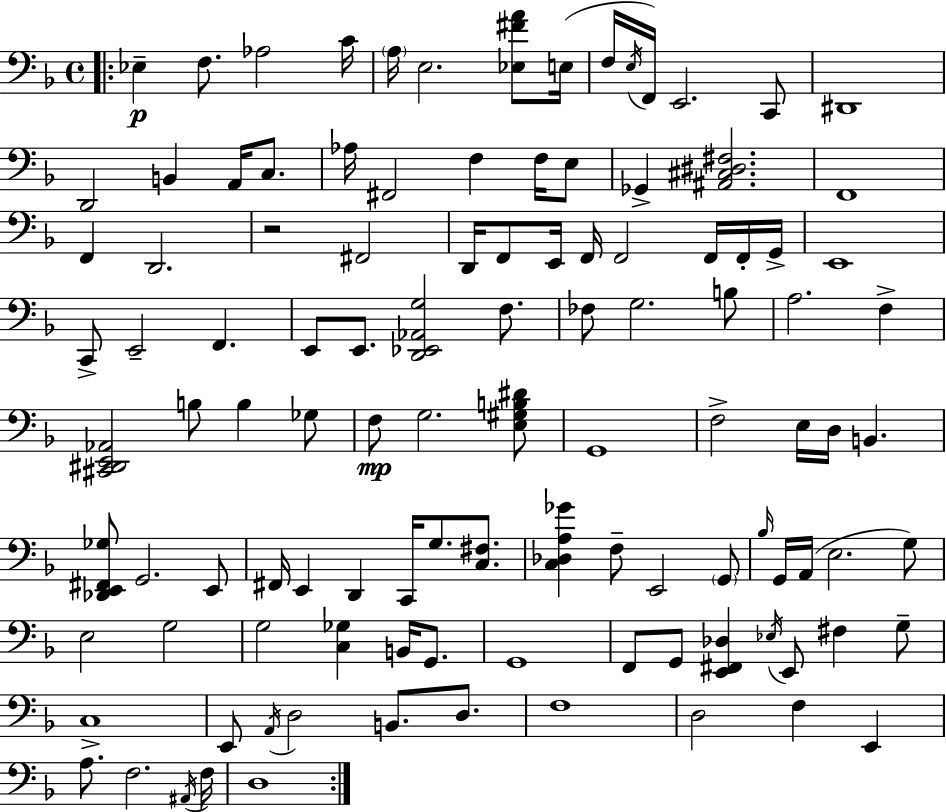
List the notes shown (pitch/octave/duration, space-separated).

Eb3/q F3/e. Ab3/h C4/s A3/s E3/h. [Eb3,F#4,A4]/e E3/s F3/s {E3/s} F2/s E2/h. C2/e D#2/w D2/h B2/q A2/s C3/e. Ab3/s F#2/h F3/q F3/s E3/e Gb2/q [A#2,C#3,D#3,F#3]/h. F2/w F2/q D2/h. R/h F#2/h D2/s F2/e E2/s F2/s F2/h F2/s F2/s G2/s E2/w C2/e E2/h F2/q. E2/e E2/e. [D2,Eb2,Ab2,G3]/h F3/e. Fb3/e G3/h. B3/e A3/h. F3/q [C#2,D#2,E2,Ab2]/h B3/e B3/q Gb3/e F3/e G3/h. [E3,G#3,B3,D#4]/e G2/w F3/h E3/s D3/s B2/q. [Db2,E2,F#2,Gb3]/e G2/h. E2/e F#2/s E2/q D2/q C2/s G3/e. [C3,F#3]/e. [C3,Db3,A3,Gb4]/q F3/e E2/h G2/e {Bb3/s} G2/s A2/s E3/h. G3/e E3/h G3/h G3/h [C3,Gb3]/q B2/s G2/e. G2/w F2/e G2/e [E2,F#2,Db3]/q {Eb3/s} E2/e F#3/q G3/e C3/w E2/e {A2/s} D3/h B2/e. D3/e. F3/w D3/h F3/q E2/q A3/e. F3/h. {A#2/s} F3/s D3/w